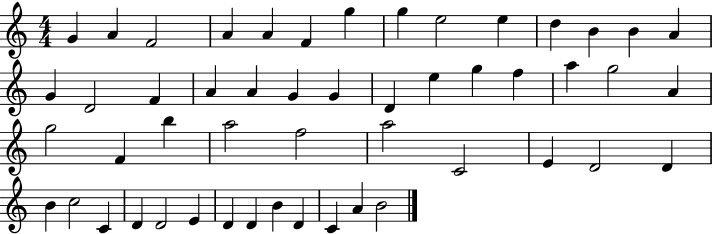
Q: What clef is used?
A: treble